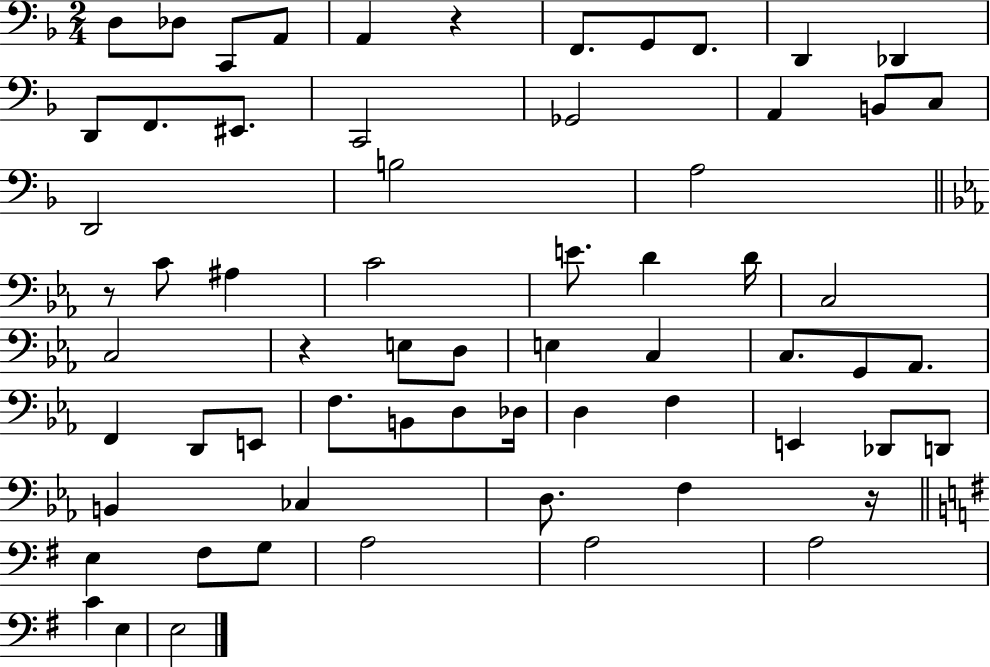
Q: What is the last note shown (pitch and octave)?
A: E3